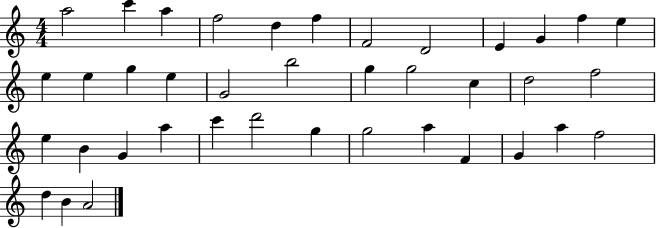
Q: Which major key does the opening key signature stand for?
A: C major